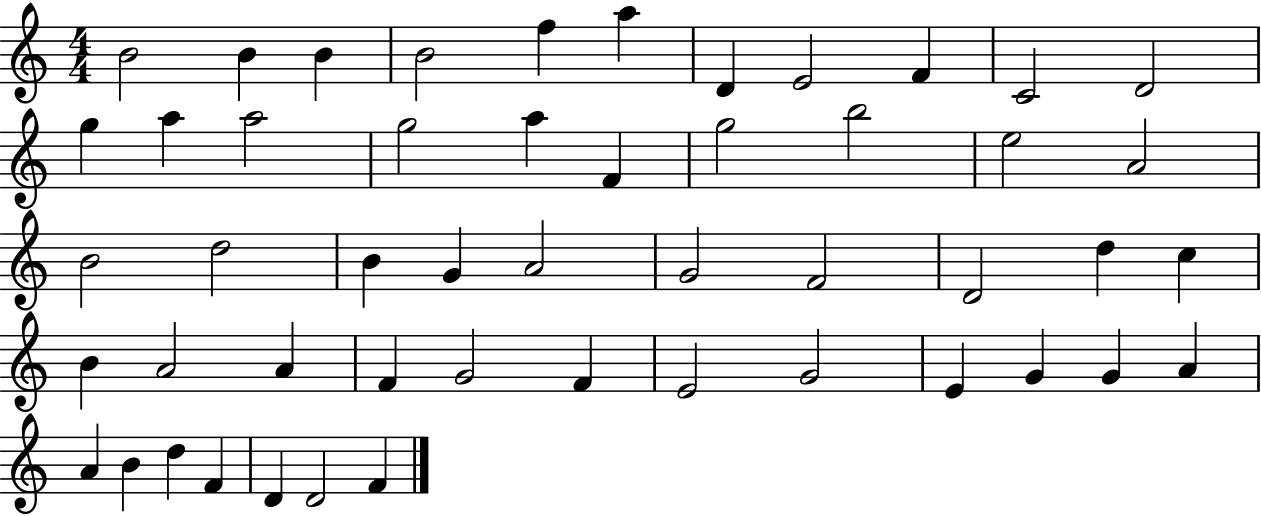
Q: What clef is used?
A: treble